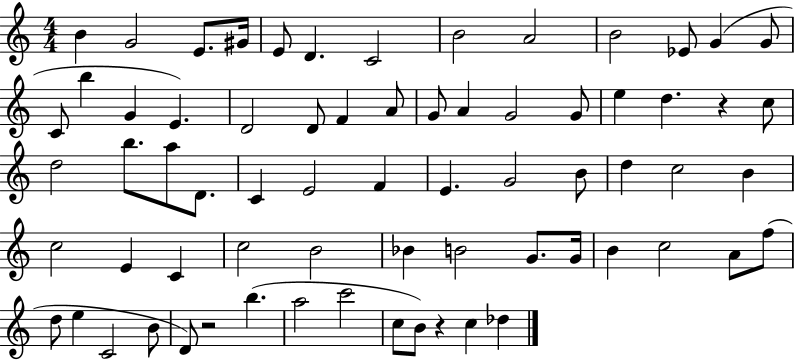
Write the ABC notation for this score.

X:1
T:
M:4/4
L:1/8
K:C
B2 G4 E3/2 ^G/2 | E D3 C4 | B4 A4 | B4 _E (G2 G |
C b2 G2 E3) | D4 D F2 A | G A2 G4 G | e2 d3 z2 c |
d4 b3/2 a D3/2 | C2 E4 F2 | E3 G4 B | d2 c4 B2 |
c4 E2 C2 | c4 B4 | _B2 =B4 G3/2 G/2 | B2 c4 A (f |
d e2 C4 B | D) z4 (b3 | a4 c'4 | c B) z2 c2 _d2 |]